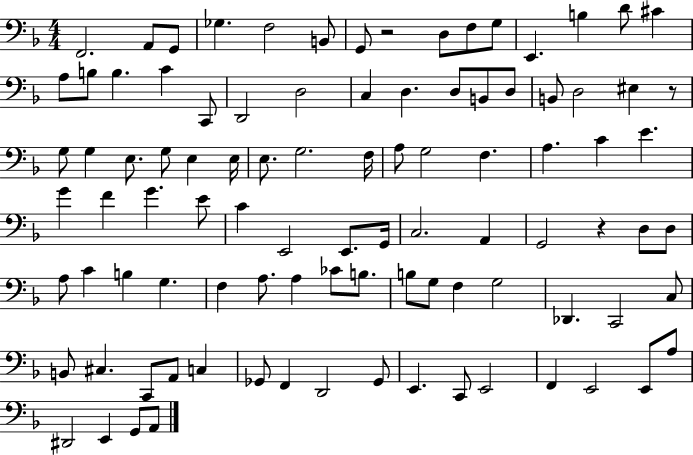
X:1
T:
M:4/4
L:1/8
K:F clef=bass
F,,6 A,, G,, | _G,3 F,4 =B,, | G,, z4 D, F, G, | E,,3 =B,2 D ^C2 |
A, =B, =B,3 C2 C,, | D,,4 D,4 | C,2 D,3 D, =B,, D, | =B,, D,4 ^E,2 z |
G, G,2 E,3/2 G, E,2 E,/2 | E,3/2 G,6 F,/2 | A, G,4 F,3 | A,3 C2 E3 |
G2 F2 G3 E | C2 E,,4 E,,3/2 G,,/2 | C,6 A,,2 | G,,4 z2 D, D, |
A, C2 =B,2 G,3 | F,2 A,3/2 A,2 _C =B,3/2 | =B, G, F,2 G,4 | _D,,3 C,,4 C, |
=B,, ^C,3 =C,, A,, =C,2 | _G,, F,,2 D,,4 _G,, | E,,3 C,, E,,4 | F,,2 E,,4 E,, A, |
^D,,4 E,,2 G,, A,, |]